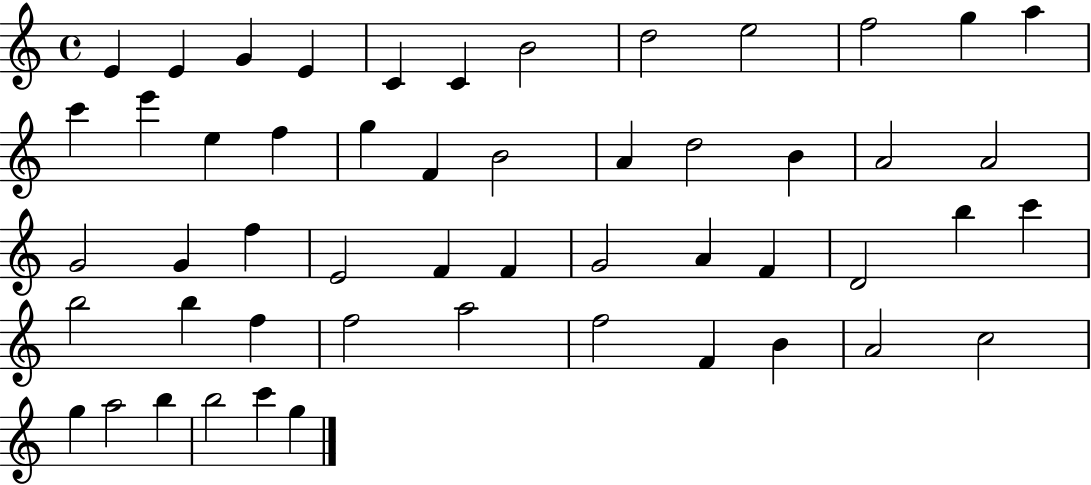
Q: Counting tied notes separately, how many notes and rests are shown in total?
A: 52